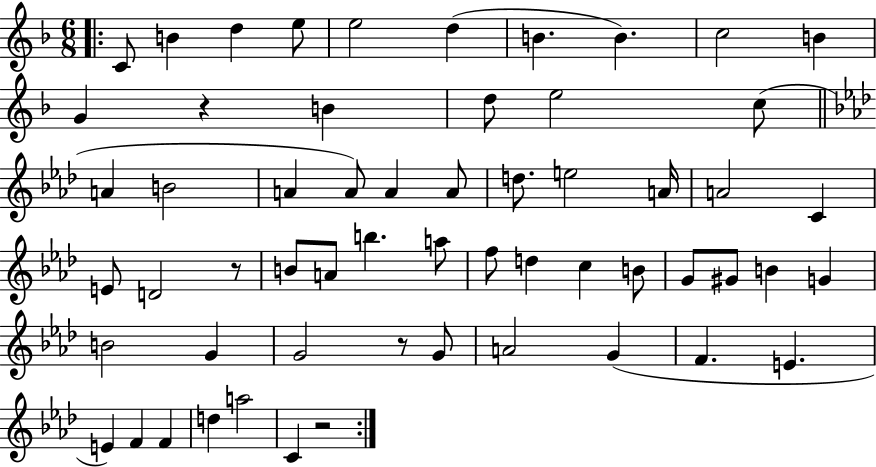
{
  \clef treble
  \numericTimeSignature
  \time 6/8
  \key f \major
  \repeat volta 2 { \bar ".|:" c'8 b'4 d''4 e''8 | e''2 d''4( | b'4. b'4.) | c''2 b'4 | \break g'4 r4 b'4 | d''8 e''2 c''8( | \bar "||" \break \key aes \major a'4 b'2 | a'4 a'8) a'4 a'8 | d''8. e''2 a'16 | a'2 c'4 | \break e'8 d'2 r8 | b'8 a'8 b''4. a''8 | f''8 d''4 c''4 b'8 | g'8 gis'8 b'4 g'4 | \break b'2 g'4 | g'2 r8 g'8 | a'2 g'4( | f'4. e'4. | \break e'4) f'4 f'4 | d''4 a''2 | c'4 r2 | }
}